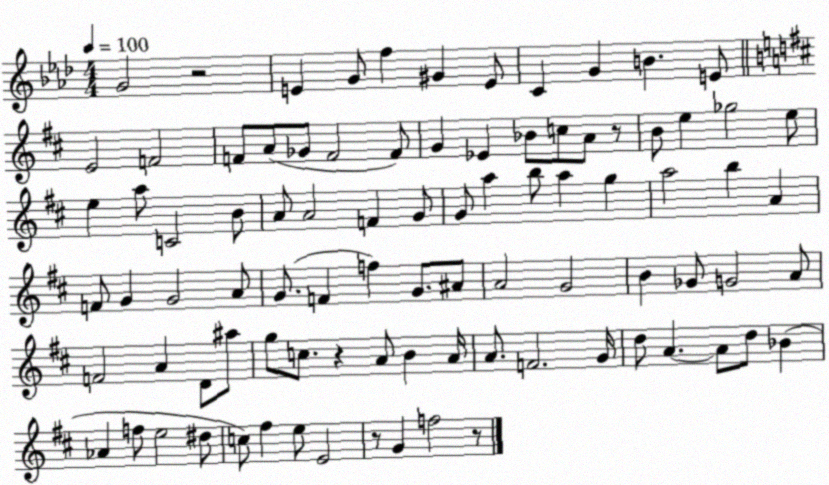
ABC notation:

X:1
T:
M:4/4
L:1/8
Q:1/4=100
K:Ab
G4 z4 | =E2 G f2 ^G2 =E | C2 G2 =B3 =E ||
K:D
E4 =F4 | =F (A _G =F4 =F) | G2 _E2 _B =c A z | B e2 _g4 e |
e2 a =C4 B | A A4 =F2 G | G a2 b a2 g2 | a4 b2 A2 |
=F G2 G4 A | (G3/2 =F2 =f2) G3/2 ^A | A4 G4 | B2 _G =G4 A |
=F4 A2 D ^a | g =c3/2 z2 A B2 A/2 | A3/2 =F6 G/2 | d A3- A d (_B2 |
_A2 =f e4 ^d | =c) f2 e E4 | z G2 =f4 z |]